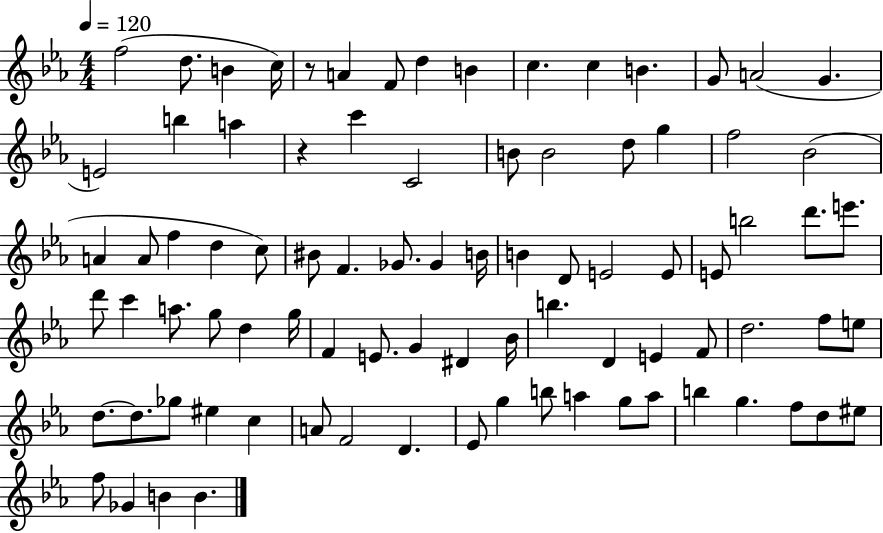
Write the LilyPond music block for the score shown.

{
  \clef treble
  \numericTimeSignature
  \time 4/4
  \key ees \major
  \tempo 4 = 120
  f''2( d''8. b'4 c''16) | r8 a'4 f'8 d''4 b'4 | c''4. c''4 b'4. | g'8 a'2( g'4. | \break e'2) b''4 a''4 | r4 c'''4 c'2 | b'8 b'2 d''8 g''4 | f''2 bes'2( | \break a'4 a'8 f''4 d''4 c''8) | bis'8 f'4. ges'8. ges'4 b'16 | b'4 d'8 e'2 e'8 | e'8 b''2 d'''8. e'''8. | \break d'''8 c'''4 a''8. g''8 d''4 g''16 | f'4 e'8. g'4 dis'4 bes'16 | b''4. d'4 e'4 f'8 | d''2. f''8 e''8 | \break d''8.~ d''8. ges''8 eis''4 c''4 | a'8 f'2 d'4. | ees'8 g''4 b''8 a''4 g''8 a''8 | b''4 g''4. f''8 d''8 eis''8 | \break f''8 ges'4 b'4 b'4. | \bar "|."
}